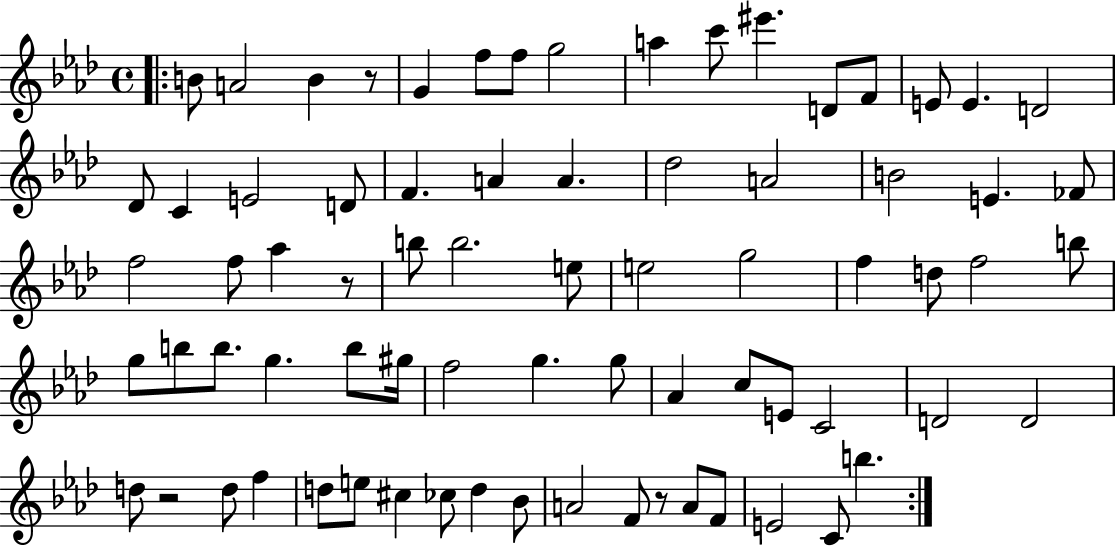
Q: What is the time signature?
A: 4/4